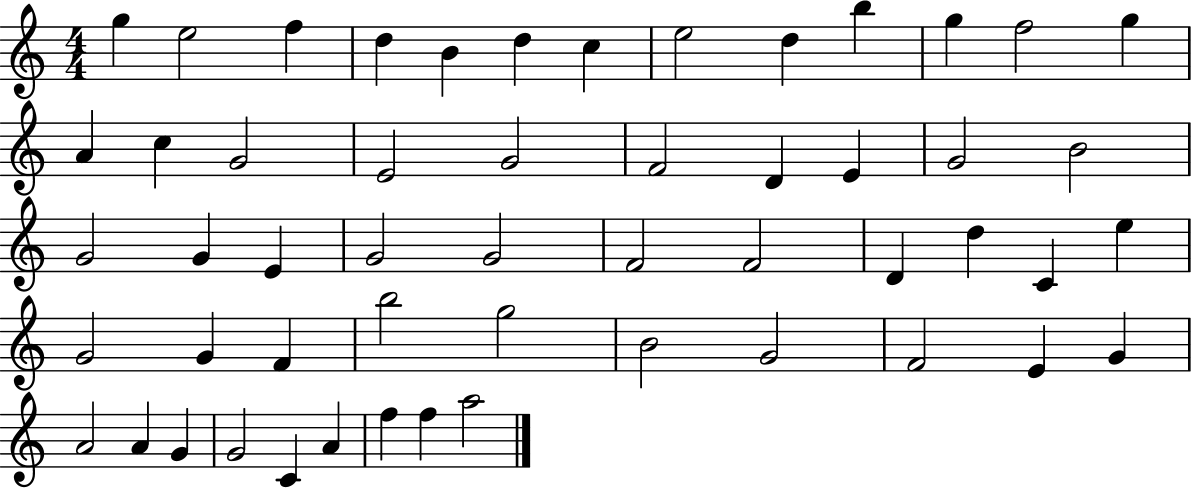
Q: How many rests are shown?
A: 0